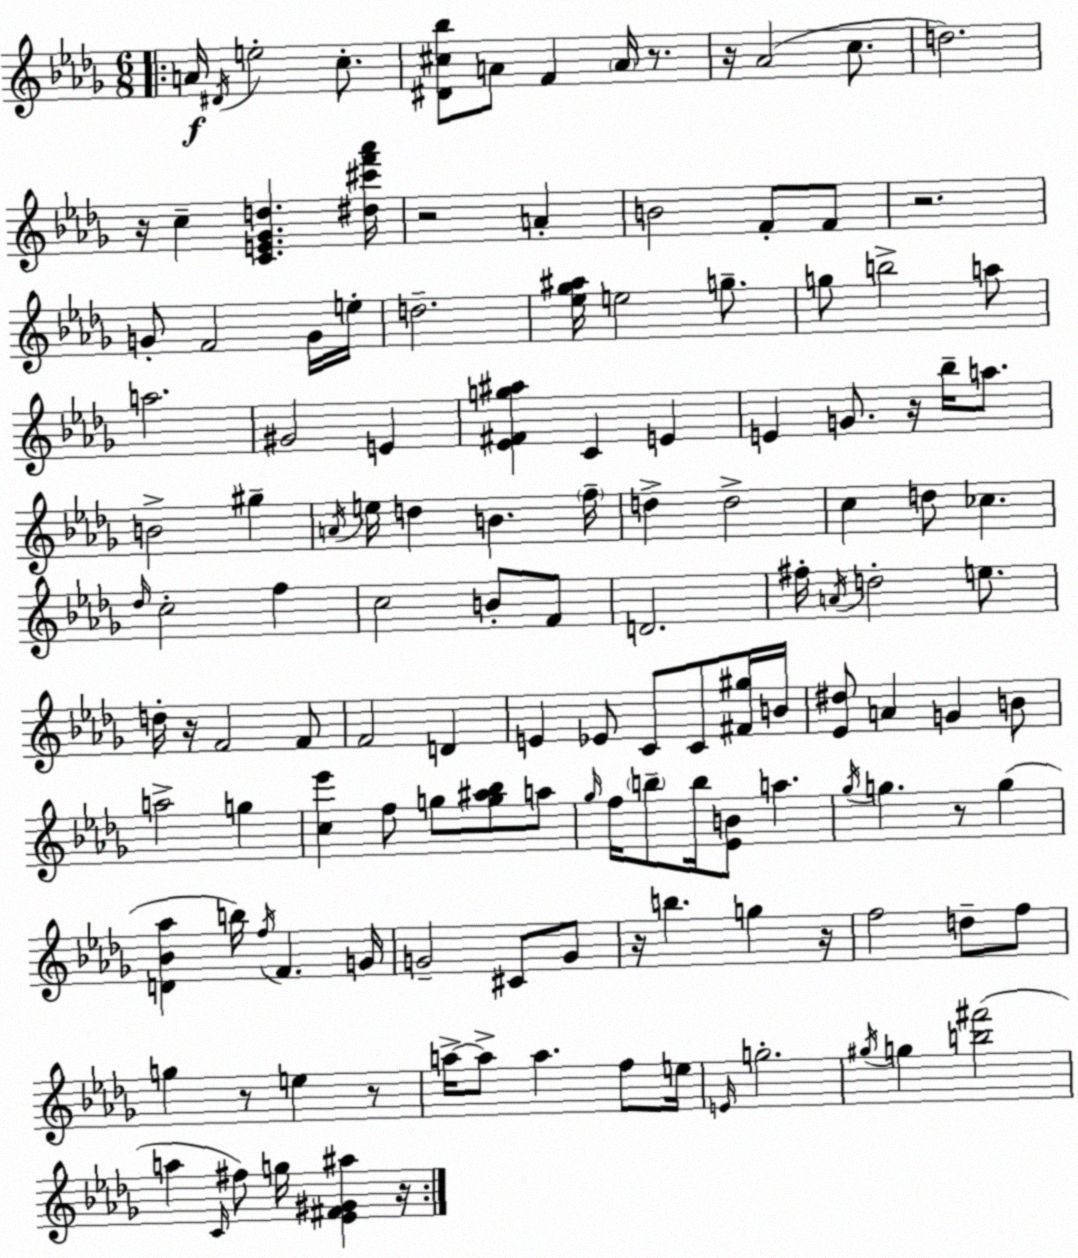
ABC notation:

X:1
T:
M:6/8
L:1/8
K:Bbm
|: !f!=A/2 {/^D/2} .=e4 .c3/2 | [^D^cb] =A F2 =A/2 z3/2 | z/2 (A4 c3/2 | =d6) |
z/2 !tenuto!c2 [C=EG=d]3 [^d^c'f'a']/2 | z4 .=A2 | =B4 .F F | z6 |
.=G F4 =G/2 .=e/2 | !tenuto!=d6 | [eg^a]/2 =e4 !tenuto!=g3/2 | =g !accent!=b4 =a |
=a6 | ^G4 =E2 | [E^F=g^a]2 C2 =E2 | =E2 =G3/2 z/2 !tenuto!b/2 =a3/2 |
!accent!=B4 !tenuto!^g2 | {/=A/2} =e/2 =d2 =B3 !tenuto!f/2 | !accent!=d2 !accent!=d4 | c2 =d _c3 |
{d/2} .c4 f2 | c4 .=B F | =D6 | .^f/2 {/=A/2} .=d4 =e3/2 |
.=d/2 z/2 F4 F | F4 =D2 | =E2 _E C C [^F^g]/2 =B/2 | [E^d] =A2 =G2 =B |
!accent!=a4 =g2 | [ce']2 f =g [=g^ab] =a | {g/2} f/2 !tenuto!=b =b/2 [E=B] =a3 | {/g/2} =g3 z (=g2 |
[=DBa]2 =b/2) {/f/2} F3 =G/2 | !tenuto!=G4 ^C =G | z/2 =b3 =g2 z/2 | f4 !tenuto!=d f |
=g2 z =e2 z | !accent!=a/2- !accent!=a =a3 f =e/2 | {=E/2} .=g6 | {/^g/2} =g2 ([=b^f']4 |
=a2 {C/2} ^f) =g/2 [E^F^G^a]2 z/2 :|